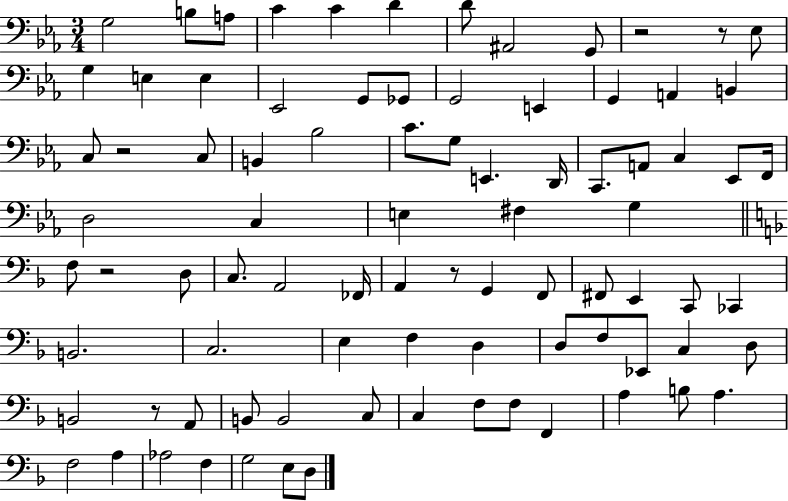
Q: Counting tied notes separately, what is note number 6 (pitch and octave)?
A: D4